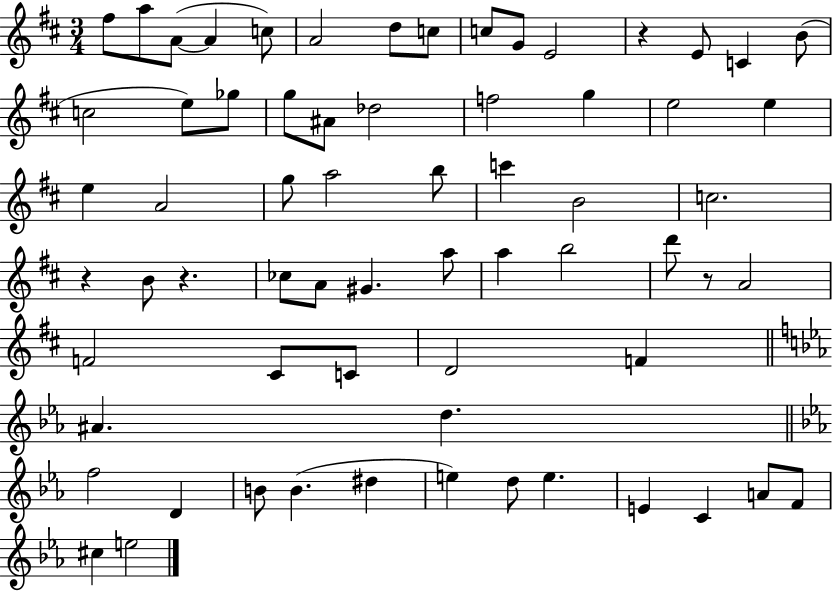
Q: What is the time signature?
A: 3/4